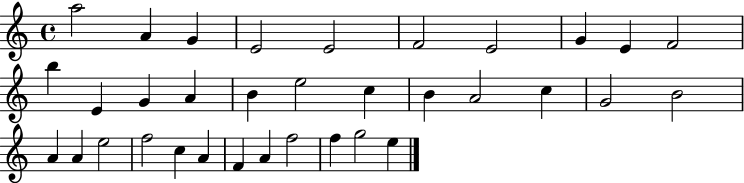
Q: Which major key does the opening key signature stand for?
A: C major